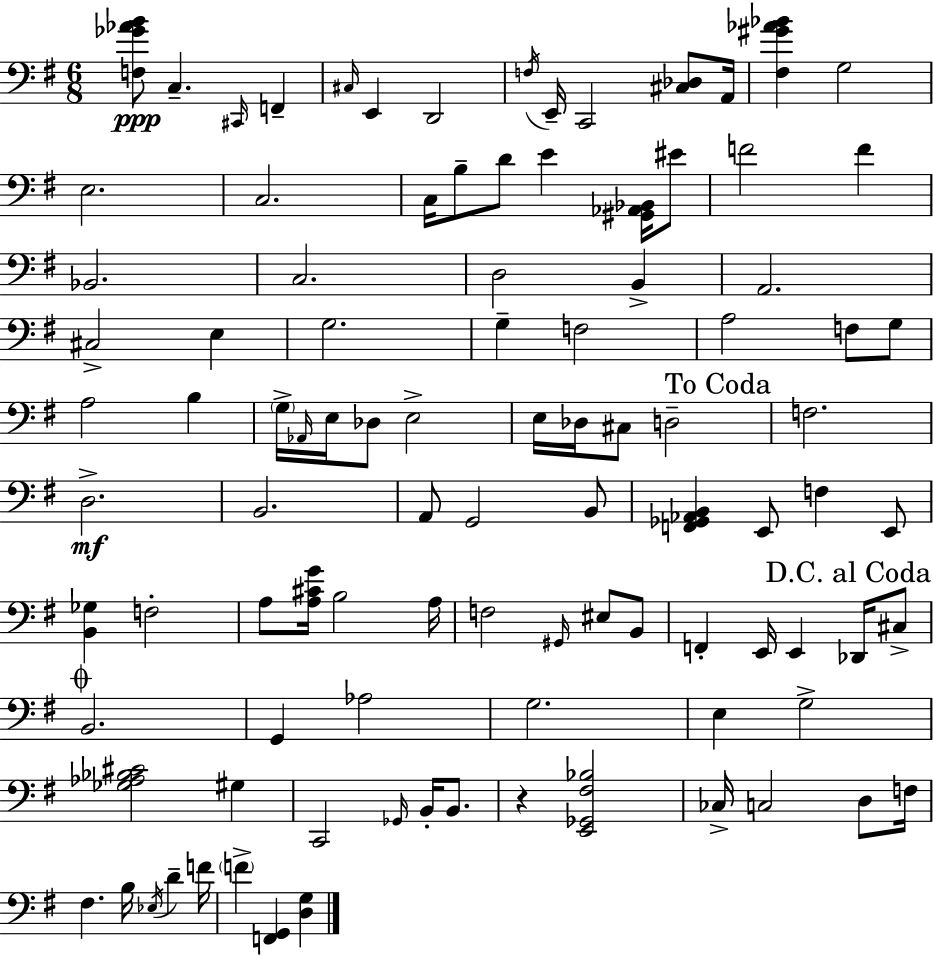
X:1
T:
M:6/8
L:1/8
K:Em clef=bass
!ppp![=F,_G_AB] !tenuto!C,3 {^C,,/2} !tenuto!=F,,2 | {^C,/2} E,,2 D,,4 | {/=F,/2} !tenuto!E,,/2 C,,4 [^C,_D,] A,,/2 | [F,^G_A_B]2 =G,4 |
E,6 | C,6 | C,/2 !tenuto!B, D E2 [^G,,_A,,_B,,]/2 ^E | =F4 =F2 |
_B,,6 | C,6 | D,4 !accent!B,,2 | A,,6 |
!accent!^C,4 E,2 | G,6 | !tenuto!G,2 =F,4 | A,4 =F, G, |
A,4 B,2 | !accent!G,/2 {_A,,/2} E,/2 _D, !accent!E,4 | E,/2 _D,/2 ^C, !tenuto!=D,4 "^To Coda"| =F,6 |
!mf!!accent!D,6 | B,,6 | A,, G,,4 B,, | [=F,,_G,,_A,,B,,]2 E,, =F,2 E,, |
[B,,_G,]2 .=F,4 | A, [A,^CG]/2 B,4 A,/2 | =F,4 {^G,,/2} ^E, B,, | .=F,,2 E,,/2 E,,2 _D,,/2 !accent!^C, "^D.C. al Coda"|
!coda!B,,6 | G,,2 _A,4 | G,6 | E,2 !accent!G,4 |
[_G,_A,_B,^C]4 ^G,2 | C,,4 {_G,,/2} .B,,/2 B,,3/2 | z2 [E,,_G,,F,_B,]4 | !accent!_C,/2 =C,4 D, =F,/2 |
F,3 B,/2 {/_E,/2} !tenuto!D2 =F/2 | !accent!=F2 [=F,,G,,]2 [D,G,]2 |]